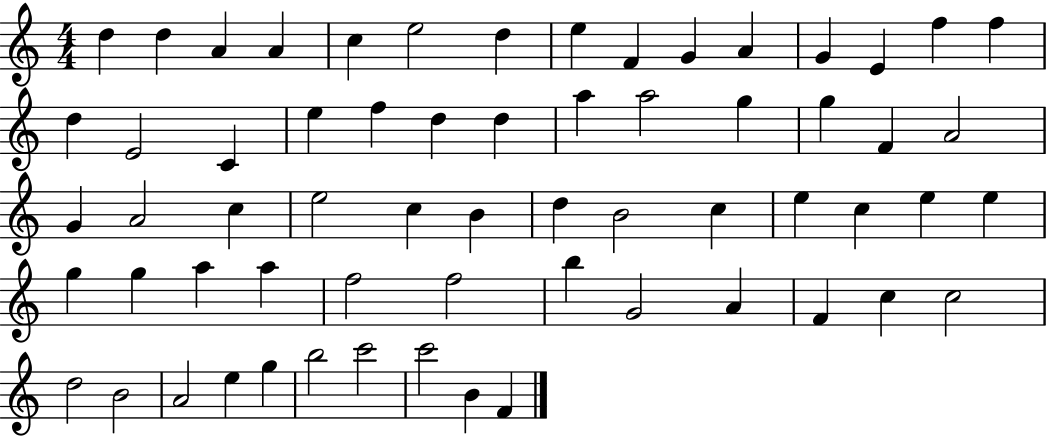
X:1
T:
M:4/4
L:1/8
K:C
d2 d2 A2 A2 | c2 e4 d2 | e2 F2 G2 A2 | G2 E2 f2 f2 |
d2 E4 C2 | e2 f2 d2 d2 | a2 a4 g2 | g2 F2 A4 |
G2 A4 c2 | e4 c2 B2 | d2 B4 c2 | e2 c2 e2 e2 |
g2 g2 a2 a2 | f4 f4 | b2 G4 A2 | F2 c2 c4 |
d4 B4 | A4 e2 g2 | b4 c'4 | c'4 B2 F2 |]